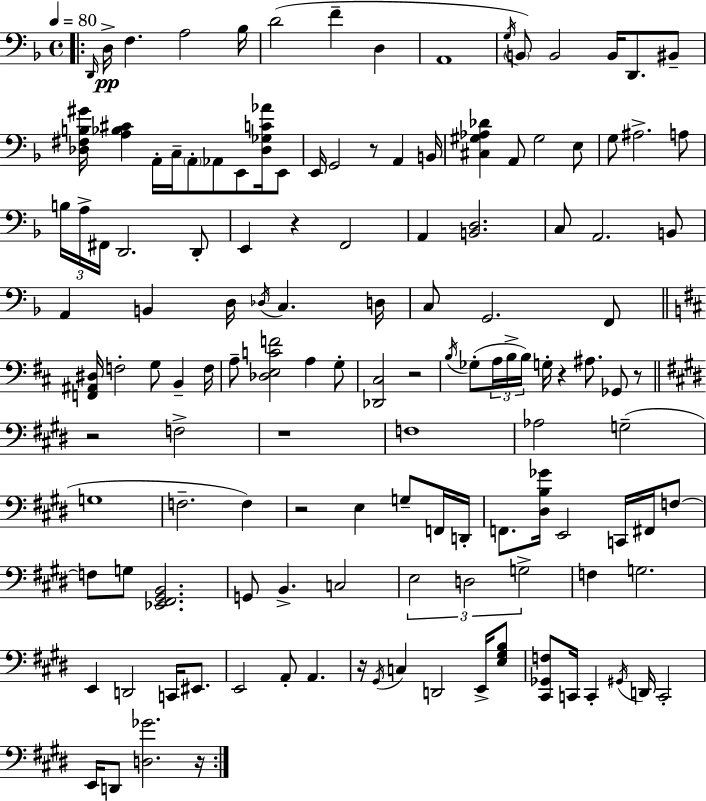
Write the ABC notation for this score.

X:1
T:
M:C
L:1/8
Q:1/4=80
K:Dm clef=bass
|: {D,,/2} !pp!!accent!D,/2 F,3 A,4 B,/2 | (D4 !tenuto!F2 D,2 | A,,8 | {/G,/2} =B,,) =B,,4 =B,,/2 D,,3/2 !tenuto!^B,, |
[_D,^F,=B,^G]/2 [A,_B,^C]2 .A,,/2 !tenuto!=C,/2 .A,, _A,, E,, [_D,_G,=C_A]/2 E,, | E,,/2 G,,4 z A,,2 =B,,/2 | [^C,^G,_A,_D]2 =A,, ^G,4 E, | G, !accent!^A,6 =A, |
(3=B,/2 !accent!A,/2 ^F,,/2 D,,6 .D,, | E,,2 z2 F,,4 | A,,2 [=B,,D,]6 | C, A,,6 =B,, |
A,,2 =B,,2 D,/2 {/_D,/2} C,3 =D,/2 | C, G,,6 F,, ||
K:Bm clef=bass
[=F,,^A,,^D,]/2 .=F,4 G, !tenuto!B,,2 =F,/2 | !tenuto!A, [_D,E,=C=F]4 A,2 .G, | [_D,,C,]4 z4 | {/B,/2} (._G, (3A,/2 !accent!B,/2 B,/2) .=G,/2 z2 ^A,3/2 _G,, z ||
K:E clef=bass
z4 !accent!=F,4 | z8 | =F,8 | _A,4 (!tenuto!=G,4 |
=G,8 | !tenuto!=F,6 =F,2) | z4 E,2 !tenuto!=G, =F,,/2 .=D,,/2 | =F,,3/2 [D,B,_G]/2 E,,4 =C,,/2 ^F,,/2 =F,- |
=F, =G, [_E,,^F,,^G,,B,,]6 | =G,, !accent!B,,3 =C,4 | (3E,4 =D,4 !accent!=G,4 | =F,2 =G,6 |
E,,2 =D,,4 =C,,/2 ^E,,3/2 | E,,4 .A,, A,,3 | z/2 {/G,,/2} =C,2 =D,,4 !accent!E,,/2 [E,G,B,] | [C,,_G,,=F,] =C,,/2 .=C,,2 {/^G,,/2} =D,,/2 .=C,,4 |
E,,/2 =D,, [=D,_G]6 z/2 :|